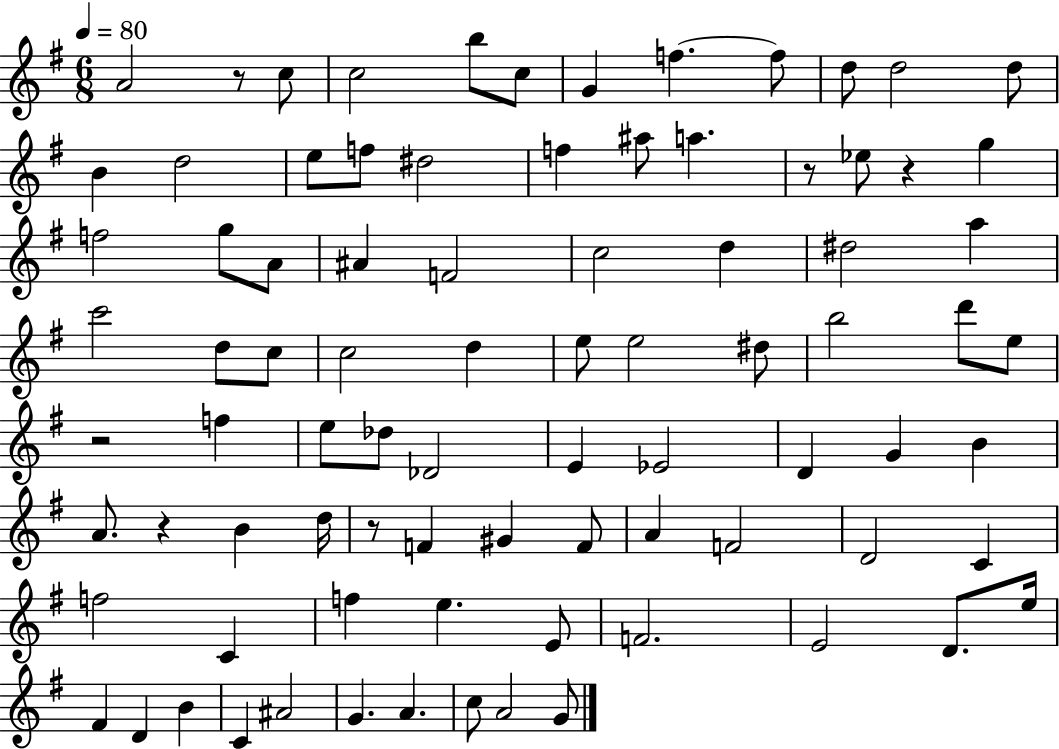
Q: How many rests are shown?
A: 6